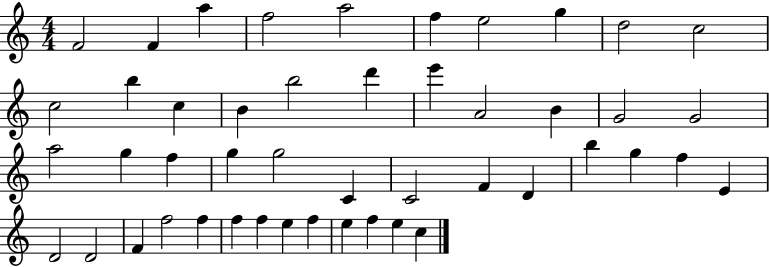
X:1
T:
M:4/4
L:1/8
K:C
F4 F2 a2 | f4 a4 | f2 e4 g2 | d4 c4 |
c4 b2 c2 | B2 b4 d'2 | e'2 A4 B2 | G4 G4 |
a4 g2 f2 | g2 g4 C2 | C4 F2 D2 | b2 g2 f2 E2 |
D4 D4 | F2 f4 f2 | f2 f2 e2 f2 | e2 f2 e2 c2 |]